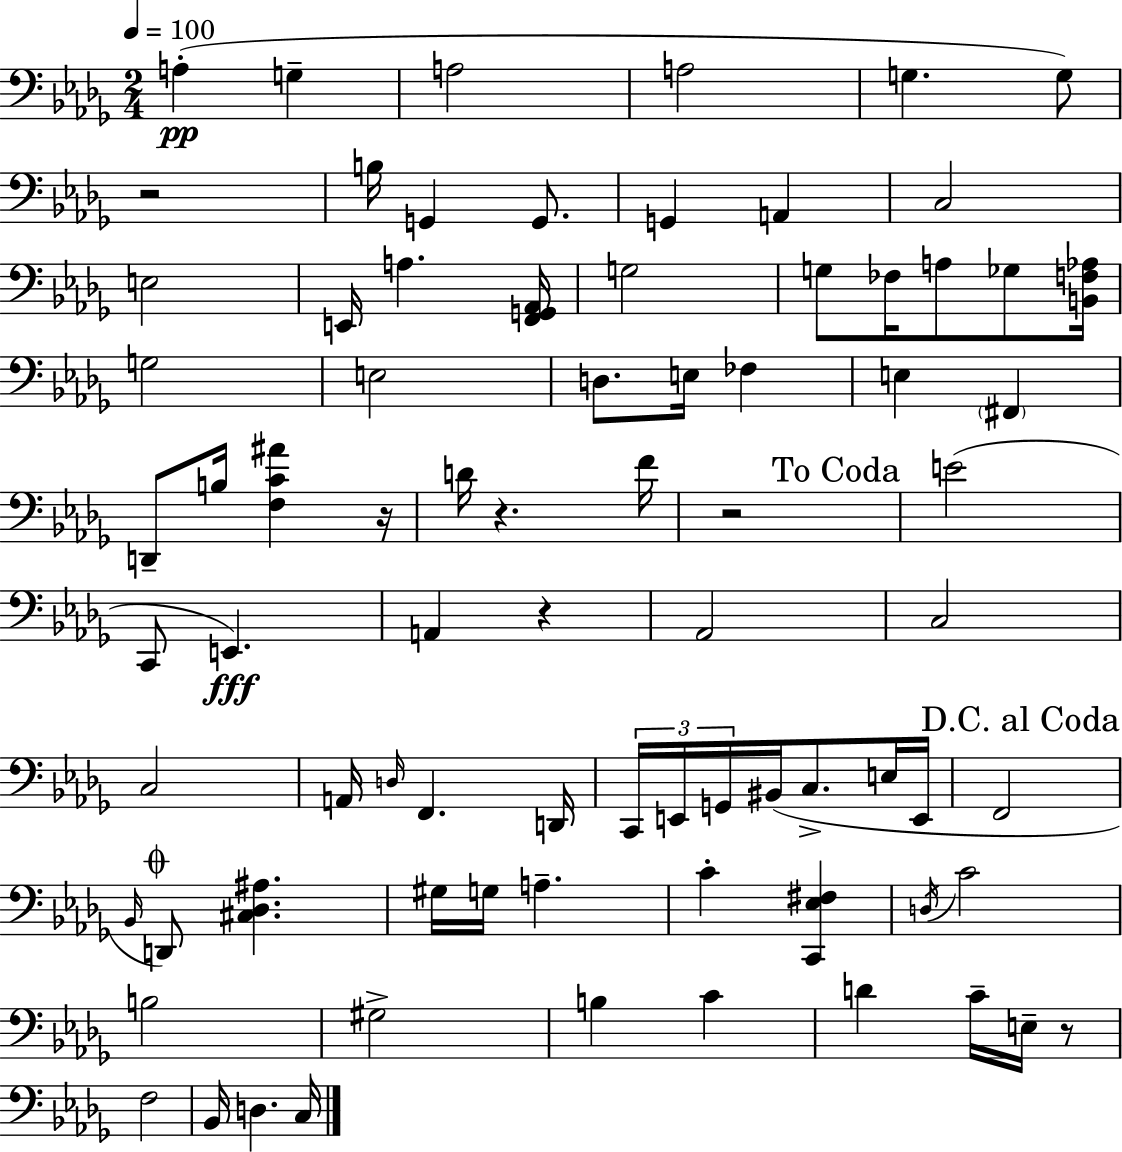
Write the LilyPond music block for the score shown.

{
  \clef bass
  \numericTimeSignature
  \time 2/4
  \key bes \minor
  \tempo 4 = 100
  a4-.(\pp g4-- | a2 | a2 | g4. g8) | \break r2 | b16 g,4 g,8. | g,4 a,4 | c2 | \break e2 | e,16 a4. <f, g, aes,>16 | g2 | g8 fes16 a8 ges8 <b, f aes>16 | \break g2 | e2 | d8. e16 fes4 | e4 \parenthesize fis,4 | \break d,8-- b16 <f c' ais'>4 r16 | d'16 r4. f'16 | r2 | \once \override Score.RehearsalMark.break-visibility = #begin-of-line-invisible \once \override Score.RehearsalMark.self-alignment-X = #RIGHT \mark "To Coda" e'2( | \break c,8 e,4.\fff) | a,4 r4 | aes,2 | c2 | \break c2 | a,16 \grace { d16 } f,4. d,16 | \tuplet 3/2 { c,16 e,16 g,16 } bis,16( c8.-> e16 e,16 | f,2 | \break \once \override Score.RehearsalMark.break-visibility = #begin-of-line-invisible \once \override Score.RehearsalMark.self-alignment-X = #RIGHT \mark "D.C. al Coda" \grace { bes,16 }) <>^\markup { \musicglyph "scripts.coda" } d,8 <cis des ais>4. | gis16 g16 a4.-- | c'4-. <c, ees fis>4 | \acciaccatura { d16 } c'2 | \break b2 | gis2-> | b4 c'4 | d'4 c'16-- e16-- r8 | \break f2 | bes,16 d4. c16 | \bar "|."
}